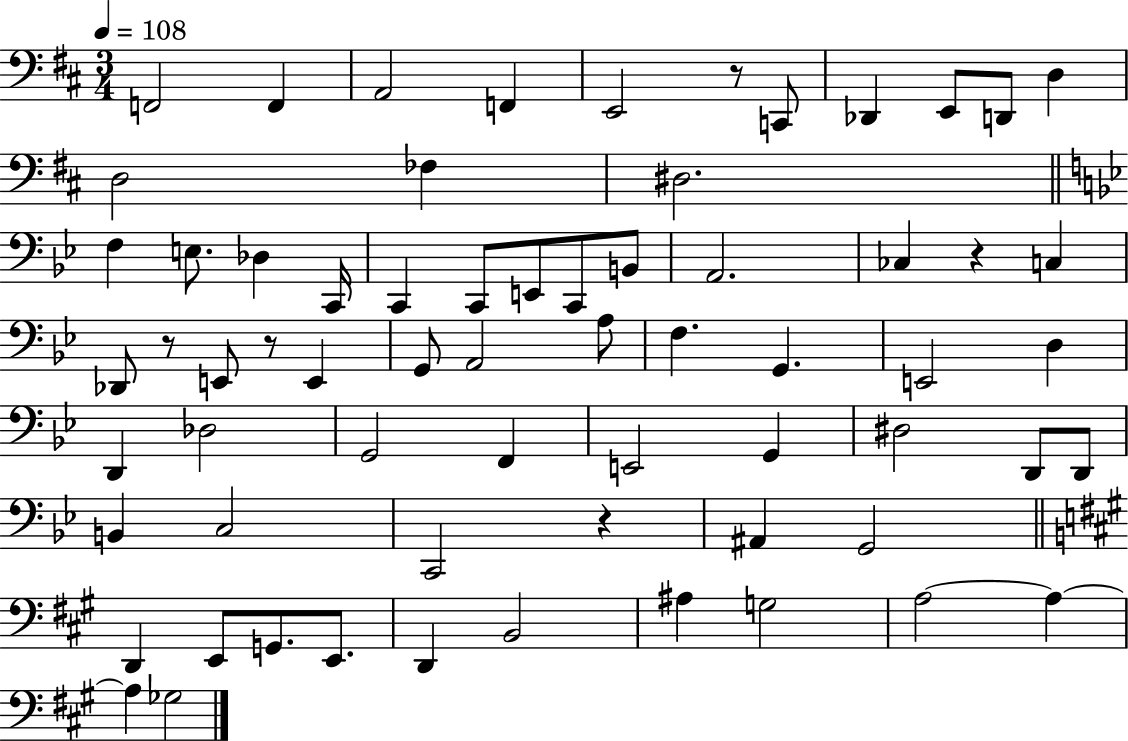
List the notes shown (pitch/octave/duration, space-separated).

F2/h F2/q A2/h F2/q E2/h R/e C2/e Db2/q E2/e D2/e D3/q D3/h Fb3/q D#3/h. F3/q E3/e. Db3/q C2/s C2/q C2/e E2/e C2/e B2/e A2/h. Cb3/q R/q C3/q Db2/e R/e E2/e R/e E2/q G2/e A2/h A3/e F3/q. G2/q. E2/h D3/q D2/q Db3/h G2/h F2/q E2/h G2/q D#3/h D2/e D2/e B2/q C3/h C2/h R/q A#2/q G2/h D2/q E2/e G2/e. E2/e. D2/q B2/h A#3/q G3/h A3/h A3/q A3/q Gb3/h